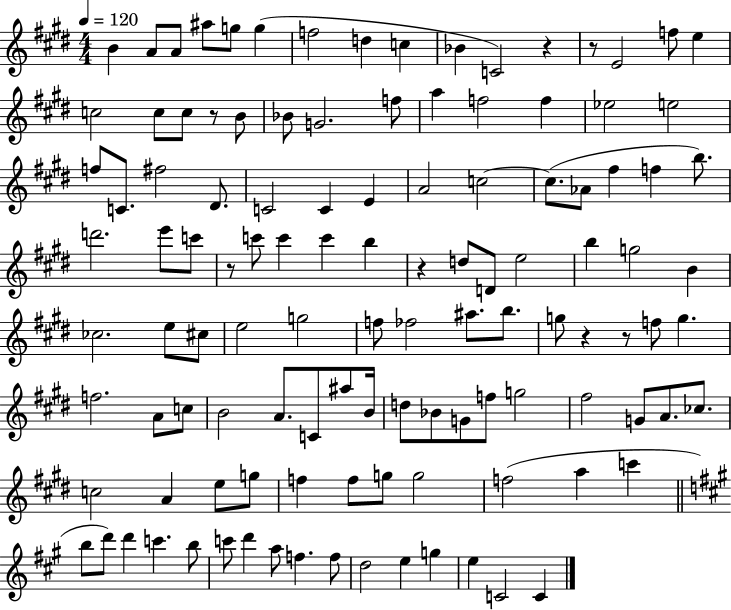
X:1
T:
M:4/4
L:1/8
Q:1/4=120
K:E
B2 A A ^a =g (=g2 | =f4 =d2 =c2 | _B2 =C4) z2 | z E4 =f e2 |
=c4 =c =c z B | _B =G6 =f | a2 =f4 =f2 | _e4 =e4 |
=f =C3/2 ^f4 D3/2 | =C4 =C2 E2 | A4 =c4- | (=c3/2 _A f2 =f2 b3/2) |
=d'6 e' =c' | z =c' =c'2 =c'2 b2 | z2 =d =D e4 | b2 =g4 B2 |
_c6 e ^c | e4 =g4 | =f _f4 ^a3/2 b3/2 | =g z2 z =f =g3 |
=f6 A =c | B4 A3/2 =C ^a B/2 | =d _B =G =f =g4 | f4 =G A3/2 _c3/2 |
=c4 A2 e =g | =f2 =f =g =g4 | (=f4 a2 =c'2 ||
K:A
b d') d'2 =c'3 b | =c' d'2 a =f3 =f | d4 e2 =g2 | e2 =C4 =C2 |]